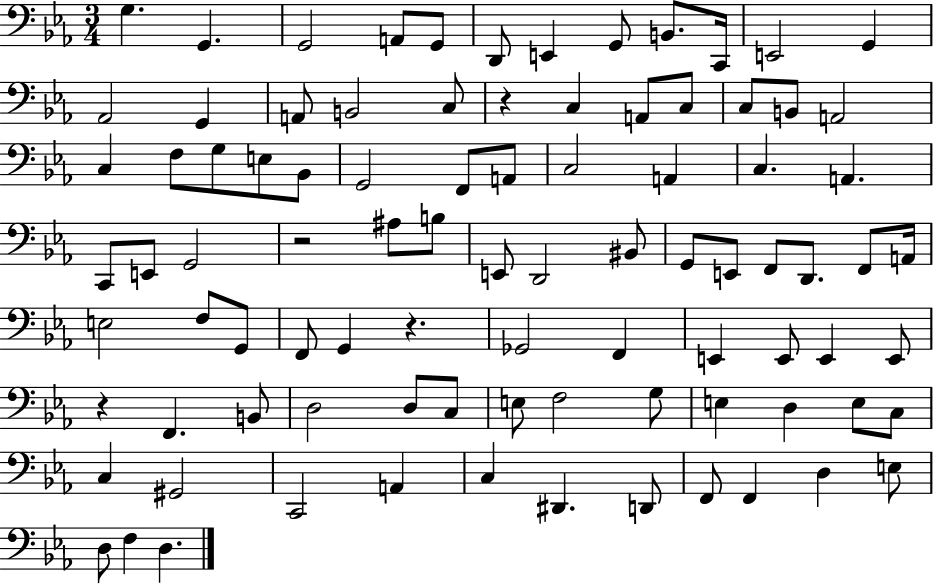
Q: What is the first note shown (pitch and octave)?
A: G3